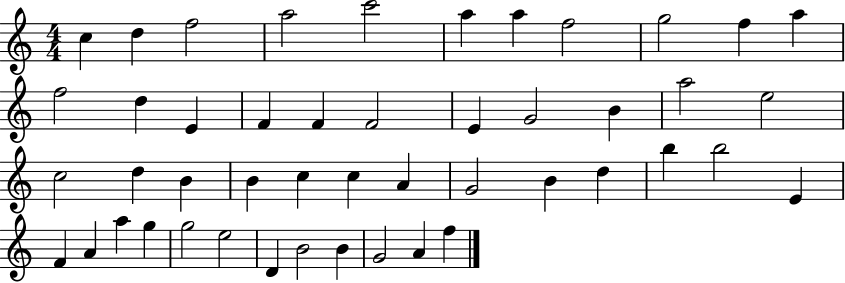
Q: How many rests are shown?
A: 0